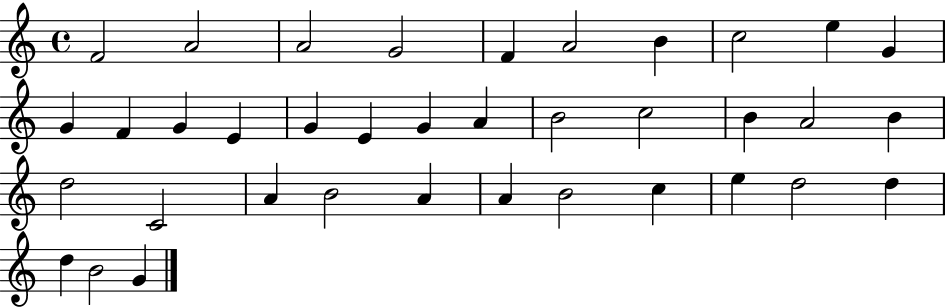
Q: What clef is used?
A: treble